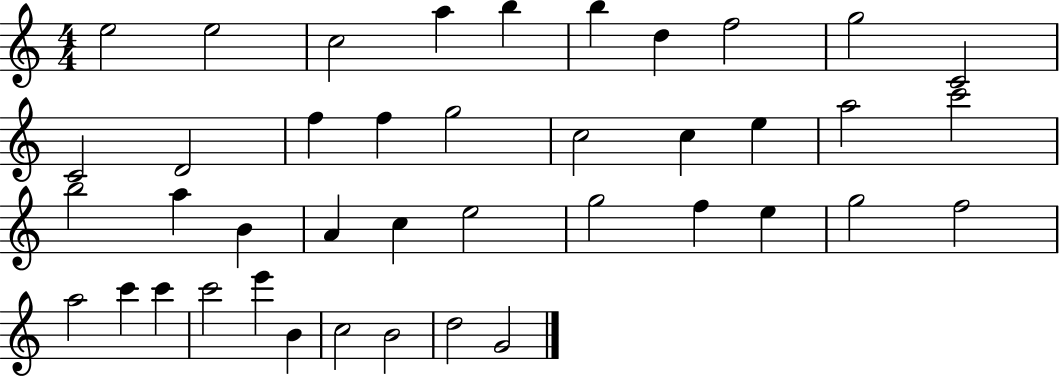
E5/h E5/h C5/h A5/q B5/q B5/q D5/q F5/h G5/h C4/h C4/h D4/h F5/q F5/q G5/h C5/h C5/q E5/q A5/h C6/h B5/h A5/q B4/q A4/q C5/q E5/h G5/h F5/q E5/q G5/h F5/h A5/h C6/q C6/q C6/h E6/q B4/q C5/h B4/h D5/h G4/h